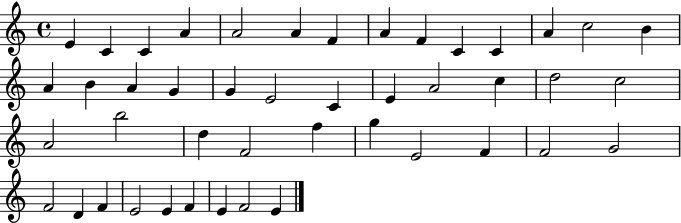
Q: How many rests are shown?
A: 0